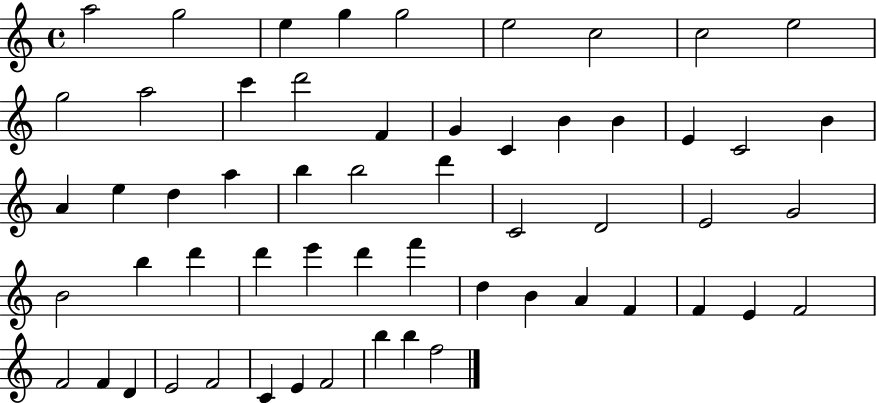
A5/h G5/h E5/q G5/q G5/h E5/h C5/h C5/h E5/h G5/h A5/h C6/q D6/h F4/q G4/q C4/q B4/q B4/q E4/q C4/h B4/q A4/q E5/q D5/q A5/q B5/q B5/h D6/q C4/h D4/h E4/h G4/h B4/h B5/q D6/q D6/q E6/q D6/q F6/q D5/q B4/q A4/q F4/q F4/q E4/q F4/h F4/h F4/q D4/q E4/h F4/h C4/q E4/q F4/h B5/q B5/q F5/h